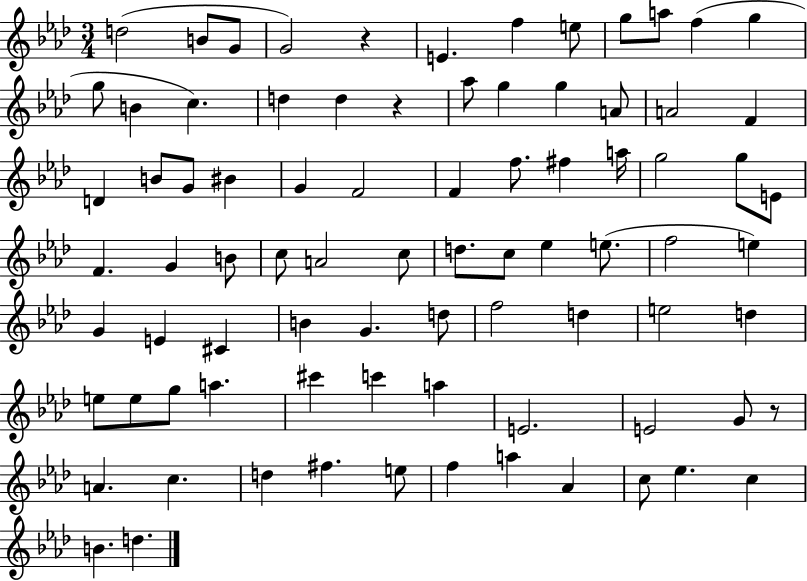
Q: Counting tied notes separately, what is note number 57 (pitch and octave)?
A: D5